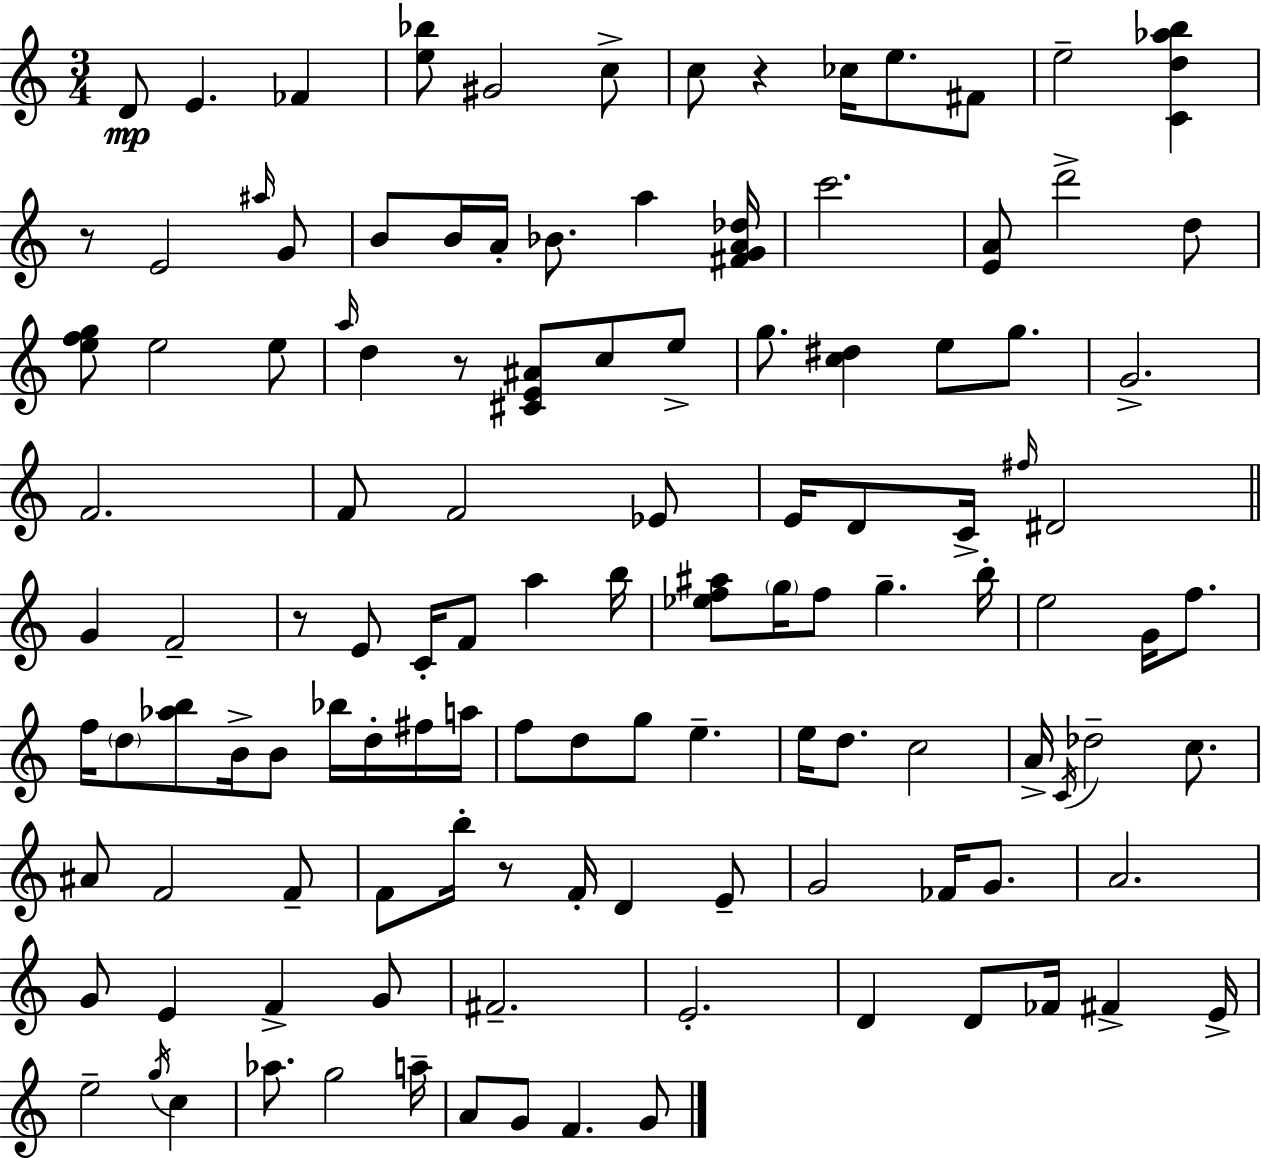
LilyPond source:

{
  \clef treble
  \numericTimeSignature
  \time 3/4
  \key c \major
  d'8\mp e'4. fes'4 | <e'' bes''>8 gis'2 c''8-> | c''8 r4 ces''16 e''8. fis'8 | e''2-- <c' d'' aes'' b''>4 | \break r8 e'2 \grace { ais''16 } g'8 | b'8 b'16 a'16-. bes'8. a''4 <fis' g' a' des''>16 | c'''2. | <e' a'>8 d'''2-> d''8 | \break <e'' f'' g''>8 e''2 e''8 | \grace { a''16 } d''4 r8 <cis' e' ais'>8 c''8 e''8-> | g''8. <c'' dis''>4 e''8 g''8. | g'2.-> | \break f'2. | f'8 f'2 ees'8 | e'16 d'8 c'16-> \grace { fis''16 } dis'2 | \bar "||" \break \key c \major g'4 f'2-- | r8 e'8 c'16-. f'8 a''4 b''16 | <ees'' f'' ais''>8 \parenthesize g''16 f''8 g''4.-- b''16-. | e''2 g'16 f''8. | \break f''16 \parenthesize d''8 <aes'' b''>8 b'16-> b'8 bes''16 d''16-. fis''16 a''16 | f''8 d''8 g''8 e''4.-- | e''16 d''8. c''2 | a'16-> \acciaccatura { c'16 } des''2-- c''8. | \break ais'8 f'2 f'8-- | f'8 b''16-. r8 f'16-. d'4 e'8-- | g'2 fes'16 g'8. | a'2. | \break g'8 e'4 f'4-> g'8 | fis'2.-- | e'2.-. | d'4 d'8 fes'16 fis'4-> e'16-> | \break e''2-- \acciaccatura { g''16 } c''4 | aes''8. g''2 a''16-- | a'8 g'8 f'4. g'8 | \bar "|."
}